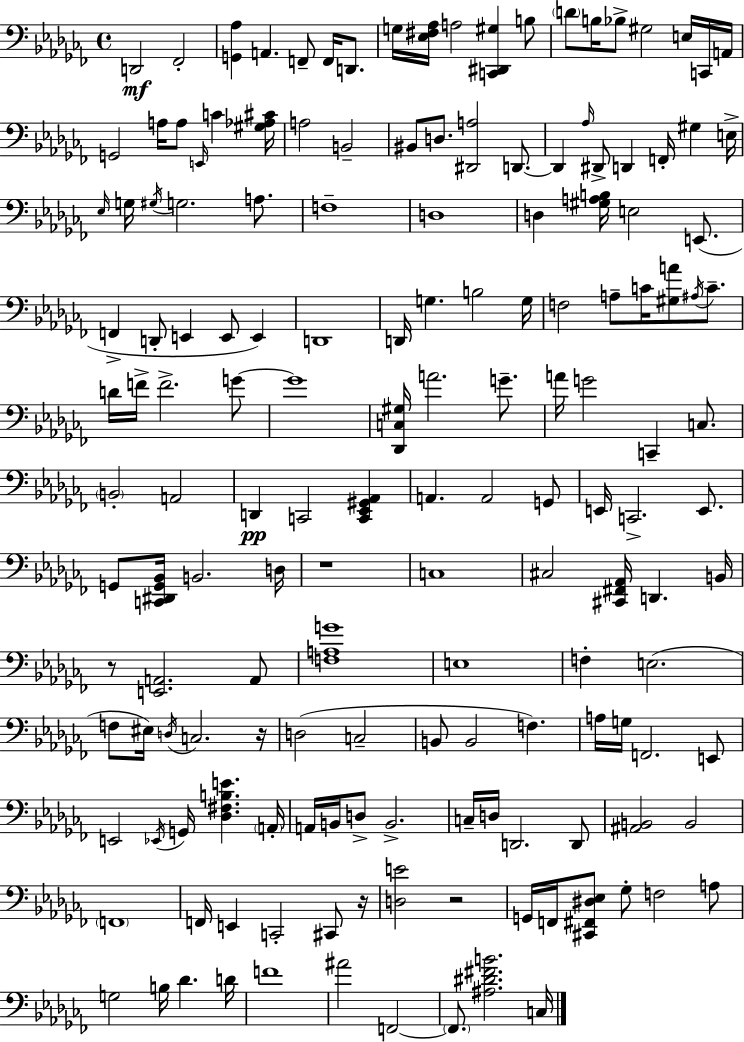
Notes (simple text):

D2/h Fb2/h [G2,Ab3]/q A2/q. F2/e F2/s D2/e. G3/s [Eb3,F#3,Ab3]/s A3/h [C2,D#2,G#3]/q B3/e D4/e B3/s Bb3/e G#3/h E3/s C2/s A2/s G2/h A3/s A3/e {E2/s} C4/q [G#3,Ab3,C#4]/s A3/h B2/h B#2/e D3/e. [D#2,A3]/h D2/e. D2/q {Ab3/s} D#2/e D2/q F2/s G#3/q E3/s {Eb3/s} G3/s {G#3/s} G3/h. A3/e. F3/w D3/w D3/q [G#3,A3,B3]/s E3/h E2/e. F2/q D2/e E2/q E2/e E2/q D2/w D2/s G3/q. B3/h G3/s F3/h A3/e C4/s [G#3,A4]/e {A#3/s} C4/e. D4/s F4/s F4/h. G4/e G4/w [Db2,C3,G#3]/s A4/h. G4/e. A4/s G4/h C2/q C3/e. B2/h A2/h D2/q C2/h [C2,Eb2,G#2,Ab2]/q A2/q. A2/h G2/e E2/s C2/h. E2/e. G2/e [C2,D#2,G2,Bb2]/s B2/h. D3/s R/w C3/w C#3/h [C#2,F#2,Ab2]/s D2/q. B2/s R/e [E2,A2]/h. A2/e [F3,A3,G4]/w E3/w F3/q E3/h. F3/e E#3/s {D3/s} C3/h. R/s D3/h C3/h B2/e B2/h F3/q. A3/s G3/s F2/h. E2/e E2/h {Eb2/s} G2/s [Db3,F#3,B3,E4]/q. A2/s A2/s B2/s D3/e B2/h. C3/s D3/s D2/h. D2/e [A#2,B2]/h B2/h F2/w F2/s E2/q C2/h C#2/e R/s [D3,E4]/h R/h G2/s F2/s [C#2,F#2,D#3,Eb3]/e Gb3/e F3/h A3/e G3/h B3/s Db4/q. D4/s F4/w A#4/h F2/h F2/e. [A#3,D#4,F#4,B4]/h. C3/s